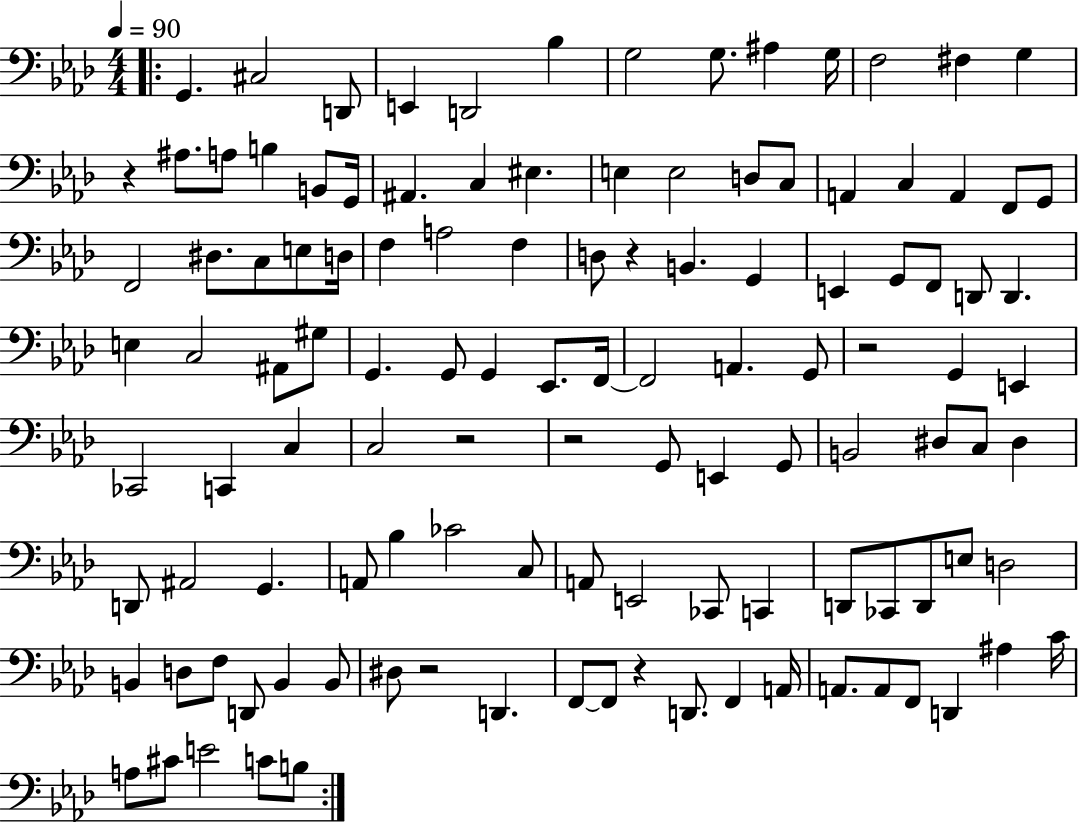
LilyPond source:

{
  \clef bass
  \numericTimeSignature
  \time 4/4
  \key aes \major
  \tempo 4 = 90
  \repeat volta 2 { \bar ".|:" g,4. cis2 d,8 | e,4 d,2 bes4 | g2 g8. ais4 g16 | f2 fis4 g4 | \break r4 ais8. a8 b4 b,8 g,16 | ais,4. c4 eis4. | e4 e2 d8 c8 | a,4 c4 a,4 f,8 g,8 | \break f,2 dis8. c8 e8 d16 | f4 a2 f4 | d8 r4 b,4. g,4 | e,4 g,8 f,8 d,8 d,4. | \break e4 c2 ais,8 gis8 | g,4. g,8 g,4 ees,8. f,16~ | f,2 a,4. g,8 | r2 g,4 e,4 | \break ces,2 c,4 c4 | c2 r2 | r2 g,8 e,4 g,8 | b,2 dis8 c8 dis4 | \break d,8 ais,2 g,4. | a,8 bes4 ces'2 c8 | a,8 e,2 ces,8 c,4 | d,8 ces,8 d,8 e8 d2 | \break b,4 d8 f8 d,8 b,4 b,8 | dis8 r2 d,4. | f,8~ f,8 r4 d,8. f,4 a,16 | a,8. a,8 f,8 d,4 ais4 c'16 | \break a8 cis'8 e'2 c'8 b8 | }
}